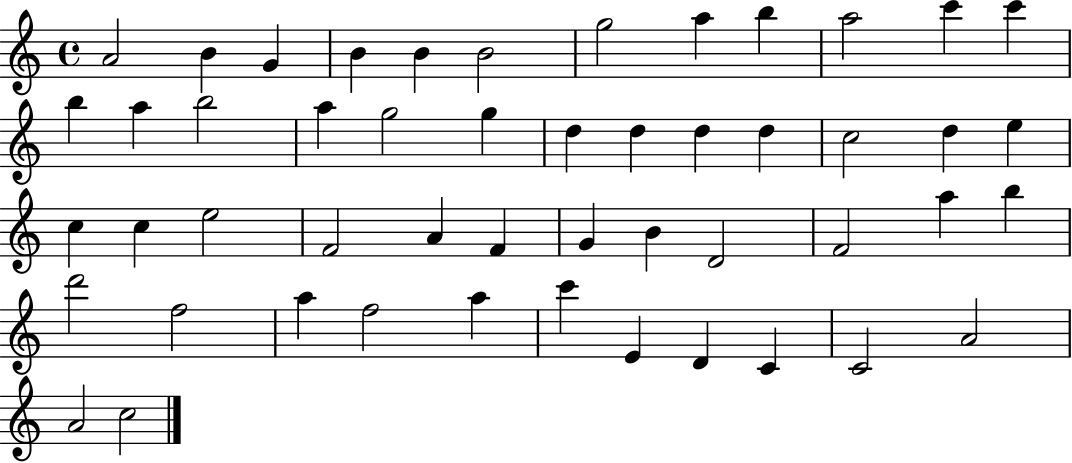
{
  \clef treble
  \time 4/4
  \defaultTimeSignature
  \key c \major
  a'2 b'4 g'4 | b'4 b'4 b'2 | g''2 a''4 b''4 | a''2 c'''4 c'''4 | \break b''4 a''4 b''2 | a''4 g''2 g''4 | d''4 d''4 d''4 d''4 | c''2 d''4 e''4 | \break c''4 c''4 e''2 | f'2 a'4 f'4 | g'4 b'4 d'2 | f'2 a''4 b''4 | \break d'''2 f''2 | a''4 f''2 a''4 | c'''4 e'4 d'4 c'4 | c'2 a'2 | \break a'2 c''2 | \bar "|."
}